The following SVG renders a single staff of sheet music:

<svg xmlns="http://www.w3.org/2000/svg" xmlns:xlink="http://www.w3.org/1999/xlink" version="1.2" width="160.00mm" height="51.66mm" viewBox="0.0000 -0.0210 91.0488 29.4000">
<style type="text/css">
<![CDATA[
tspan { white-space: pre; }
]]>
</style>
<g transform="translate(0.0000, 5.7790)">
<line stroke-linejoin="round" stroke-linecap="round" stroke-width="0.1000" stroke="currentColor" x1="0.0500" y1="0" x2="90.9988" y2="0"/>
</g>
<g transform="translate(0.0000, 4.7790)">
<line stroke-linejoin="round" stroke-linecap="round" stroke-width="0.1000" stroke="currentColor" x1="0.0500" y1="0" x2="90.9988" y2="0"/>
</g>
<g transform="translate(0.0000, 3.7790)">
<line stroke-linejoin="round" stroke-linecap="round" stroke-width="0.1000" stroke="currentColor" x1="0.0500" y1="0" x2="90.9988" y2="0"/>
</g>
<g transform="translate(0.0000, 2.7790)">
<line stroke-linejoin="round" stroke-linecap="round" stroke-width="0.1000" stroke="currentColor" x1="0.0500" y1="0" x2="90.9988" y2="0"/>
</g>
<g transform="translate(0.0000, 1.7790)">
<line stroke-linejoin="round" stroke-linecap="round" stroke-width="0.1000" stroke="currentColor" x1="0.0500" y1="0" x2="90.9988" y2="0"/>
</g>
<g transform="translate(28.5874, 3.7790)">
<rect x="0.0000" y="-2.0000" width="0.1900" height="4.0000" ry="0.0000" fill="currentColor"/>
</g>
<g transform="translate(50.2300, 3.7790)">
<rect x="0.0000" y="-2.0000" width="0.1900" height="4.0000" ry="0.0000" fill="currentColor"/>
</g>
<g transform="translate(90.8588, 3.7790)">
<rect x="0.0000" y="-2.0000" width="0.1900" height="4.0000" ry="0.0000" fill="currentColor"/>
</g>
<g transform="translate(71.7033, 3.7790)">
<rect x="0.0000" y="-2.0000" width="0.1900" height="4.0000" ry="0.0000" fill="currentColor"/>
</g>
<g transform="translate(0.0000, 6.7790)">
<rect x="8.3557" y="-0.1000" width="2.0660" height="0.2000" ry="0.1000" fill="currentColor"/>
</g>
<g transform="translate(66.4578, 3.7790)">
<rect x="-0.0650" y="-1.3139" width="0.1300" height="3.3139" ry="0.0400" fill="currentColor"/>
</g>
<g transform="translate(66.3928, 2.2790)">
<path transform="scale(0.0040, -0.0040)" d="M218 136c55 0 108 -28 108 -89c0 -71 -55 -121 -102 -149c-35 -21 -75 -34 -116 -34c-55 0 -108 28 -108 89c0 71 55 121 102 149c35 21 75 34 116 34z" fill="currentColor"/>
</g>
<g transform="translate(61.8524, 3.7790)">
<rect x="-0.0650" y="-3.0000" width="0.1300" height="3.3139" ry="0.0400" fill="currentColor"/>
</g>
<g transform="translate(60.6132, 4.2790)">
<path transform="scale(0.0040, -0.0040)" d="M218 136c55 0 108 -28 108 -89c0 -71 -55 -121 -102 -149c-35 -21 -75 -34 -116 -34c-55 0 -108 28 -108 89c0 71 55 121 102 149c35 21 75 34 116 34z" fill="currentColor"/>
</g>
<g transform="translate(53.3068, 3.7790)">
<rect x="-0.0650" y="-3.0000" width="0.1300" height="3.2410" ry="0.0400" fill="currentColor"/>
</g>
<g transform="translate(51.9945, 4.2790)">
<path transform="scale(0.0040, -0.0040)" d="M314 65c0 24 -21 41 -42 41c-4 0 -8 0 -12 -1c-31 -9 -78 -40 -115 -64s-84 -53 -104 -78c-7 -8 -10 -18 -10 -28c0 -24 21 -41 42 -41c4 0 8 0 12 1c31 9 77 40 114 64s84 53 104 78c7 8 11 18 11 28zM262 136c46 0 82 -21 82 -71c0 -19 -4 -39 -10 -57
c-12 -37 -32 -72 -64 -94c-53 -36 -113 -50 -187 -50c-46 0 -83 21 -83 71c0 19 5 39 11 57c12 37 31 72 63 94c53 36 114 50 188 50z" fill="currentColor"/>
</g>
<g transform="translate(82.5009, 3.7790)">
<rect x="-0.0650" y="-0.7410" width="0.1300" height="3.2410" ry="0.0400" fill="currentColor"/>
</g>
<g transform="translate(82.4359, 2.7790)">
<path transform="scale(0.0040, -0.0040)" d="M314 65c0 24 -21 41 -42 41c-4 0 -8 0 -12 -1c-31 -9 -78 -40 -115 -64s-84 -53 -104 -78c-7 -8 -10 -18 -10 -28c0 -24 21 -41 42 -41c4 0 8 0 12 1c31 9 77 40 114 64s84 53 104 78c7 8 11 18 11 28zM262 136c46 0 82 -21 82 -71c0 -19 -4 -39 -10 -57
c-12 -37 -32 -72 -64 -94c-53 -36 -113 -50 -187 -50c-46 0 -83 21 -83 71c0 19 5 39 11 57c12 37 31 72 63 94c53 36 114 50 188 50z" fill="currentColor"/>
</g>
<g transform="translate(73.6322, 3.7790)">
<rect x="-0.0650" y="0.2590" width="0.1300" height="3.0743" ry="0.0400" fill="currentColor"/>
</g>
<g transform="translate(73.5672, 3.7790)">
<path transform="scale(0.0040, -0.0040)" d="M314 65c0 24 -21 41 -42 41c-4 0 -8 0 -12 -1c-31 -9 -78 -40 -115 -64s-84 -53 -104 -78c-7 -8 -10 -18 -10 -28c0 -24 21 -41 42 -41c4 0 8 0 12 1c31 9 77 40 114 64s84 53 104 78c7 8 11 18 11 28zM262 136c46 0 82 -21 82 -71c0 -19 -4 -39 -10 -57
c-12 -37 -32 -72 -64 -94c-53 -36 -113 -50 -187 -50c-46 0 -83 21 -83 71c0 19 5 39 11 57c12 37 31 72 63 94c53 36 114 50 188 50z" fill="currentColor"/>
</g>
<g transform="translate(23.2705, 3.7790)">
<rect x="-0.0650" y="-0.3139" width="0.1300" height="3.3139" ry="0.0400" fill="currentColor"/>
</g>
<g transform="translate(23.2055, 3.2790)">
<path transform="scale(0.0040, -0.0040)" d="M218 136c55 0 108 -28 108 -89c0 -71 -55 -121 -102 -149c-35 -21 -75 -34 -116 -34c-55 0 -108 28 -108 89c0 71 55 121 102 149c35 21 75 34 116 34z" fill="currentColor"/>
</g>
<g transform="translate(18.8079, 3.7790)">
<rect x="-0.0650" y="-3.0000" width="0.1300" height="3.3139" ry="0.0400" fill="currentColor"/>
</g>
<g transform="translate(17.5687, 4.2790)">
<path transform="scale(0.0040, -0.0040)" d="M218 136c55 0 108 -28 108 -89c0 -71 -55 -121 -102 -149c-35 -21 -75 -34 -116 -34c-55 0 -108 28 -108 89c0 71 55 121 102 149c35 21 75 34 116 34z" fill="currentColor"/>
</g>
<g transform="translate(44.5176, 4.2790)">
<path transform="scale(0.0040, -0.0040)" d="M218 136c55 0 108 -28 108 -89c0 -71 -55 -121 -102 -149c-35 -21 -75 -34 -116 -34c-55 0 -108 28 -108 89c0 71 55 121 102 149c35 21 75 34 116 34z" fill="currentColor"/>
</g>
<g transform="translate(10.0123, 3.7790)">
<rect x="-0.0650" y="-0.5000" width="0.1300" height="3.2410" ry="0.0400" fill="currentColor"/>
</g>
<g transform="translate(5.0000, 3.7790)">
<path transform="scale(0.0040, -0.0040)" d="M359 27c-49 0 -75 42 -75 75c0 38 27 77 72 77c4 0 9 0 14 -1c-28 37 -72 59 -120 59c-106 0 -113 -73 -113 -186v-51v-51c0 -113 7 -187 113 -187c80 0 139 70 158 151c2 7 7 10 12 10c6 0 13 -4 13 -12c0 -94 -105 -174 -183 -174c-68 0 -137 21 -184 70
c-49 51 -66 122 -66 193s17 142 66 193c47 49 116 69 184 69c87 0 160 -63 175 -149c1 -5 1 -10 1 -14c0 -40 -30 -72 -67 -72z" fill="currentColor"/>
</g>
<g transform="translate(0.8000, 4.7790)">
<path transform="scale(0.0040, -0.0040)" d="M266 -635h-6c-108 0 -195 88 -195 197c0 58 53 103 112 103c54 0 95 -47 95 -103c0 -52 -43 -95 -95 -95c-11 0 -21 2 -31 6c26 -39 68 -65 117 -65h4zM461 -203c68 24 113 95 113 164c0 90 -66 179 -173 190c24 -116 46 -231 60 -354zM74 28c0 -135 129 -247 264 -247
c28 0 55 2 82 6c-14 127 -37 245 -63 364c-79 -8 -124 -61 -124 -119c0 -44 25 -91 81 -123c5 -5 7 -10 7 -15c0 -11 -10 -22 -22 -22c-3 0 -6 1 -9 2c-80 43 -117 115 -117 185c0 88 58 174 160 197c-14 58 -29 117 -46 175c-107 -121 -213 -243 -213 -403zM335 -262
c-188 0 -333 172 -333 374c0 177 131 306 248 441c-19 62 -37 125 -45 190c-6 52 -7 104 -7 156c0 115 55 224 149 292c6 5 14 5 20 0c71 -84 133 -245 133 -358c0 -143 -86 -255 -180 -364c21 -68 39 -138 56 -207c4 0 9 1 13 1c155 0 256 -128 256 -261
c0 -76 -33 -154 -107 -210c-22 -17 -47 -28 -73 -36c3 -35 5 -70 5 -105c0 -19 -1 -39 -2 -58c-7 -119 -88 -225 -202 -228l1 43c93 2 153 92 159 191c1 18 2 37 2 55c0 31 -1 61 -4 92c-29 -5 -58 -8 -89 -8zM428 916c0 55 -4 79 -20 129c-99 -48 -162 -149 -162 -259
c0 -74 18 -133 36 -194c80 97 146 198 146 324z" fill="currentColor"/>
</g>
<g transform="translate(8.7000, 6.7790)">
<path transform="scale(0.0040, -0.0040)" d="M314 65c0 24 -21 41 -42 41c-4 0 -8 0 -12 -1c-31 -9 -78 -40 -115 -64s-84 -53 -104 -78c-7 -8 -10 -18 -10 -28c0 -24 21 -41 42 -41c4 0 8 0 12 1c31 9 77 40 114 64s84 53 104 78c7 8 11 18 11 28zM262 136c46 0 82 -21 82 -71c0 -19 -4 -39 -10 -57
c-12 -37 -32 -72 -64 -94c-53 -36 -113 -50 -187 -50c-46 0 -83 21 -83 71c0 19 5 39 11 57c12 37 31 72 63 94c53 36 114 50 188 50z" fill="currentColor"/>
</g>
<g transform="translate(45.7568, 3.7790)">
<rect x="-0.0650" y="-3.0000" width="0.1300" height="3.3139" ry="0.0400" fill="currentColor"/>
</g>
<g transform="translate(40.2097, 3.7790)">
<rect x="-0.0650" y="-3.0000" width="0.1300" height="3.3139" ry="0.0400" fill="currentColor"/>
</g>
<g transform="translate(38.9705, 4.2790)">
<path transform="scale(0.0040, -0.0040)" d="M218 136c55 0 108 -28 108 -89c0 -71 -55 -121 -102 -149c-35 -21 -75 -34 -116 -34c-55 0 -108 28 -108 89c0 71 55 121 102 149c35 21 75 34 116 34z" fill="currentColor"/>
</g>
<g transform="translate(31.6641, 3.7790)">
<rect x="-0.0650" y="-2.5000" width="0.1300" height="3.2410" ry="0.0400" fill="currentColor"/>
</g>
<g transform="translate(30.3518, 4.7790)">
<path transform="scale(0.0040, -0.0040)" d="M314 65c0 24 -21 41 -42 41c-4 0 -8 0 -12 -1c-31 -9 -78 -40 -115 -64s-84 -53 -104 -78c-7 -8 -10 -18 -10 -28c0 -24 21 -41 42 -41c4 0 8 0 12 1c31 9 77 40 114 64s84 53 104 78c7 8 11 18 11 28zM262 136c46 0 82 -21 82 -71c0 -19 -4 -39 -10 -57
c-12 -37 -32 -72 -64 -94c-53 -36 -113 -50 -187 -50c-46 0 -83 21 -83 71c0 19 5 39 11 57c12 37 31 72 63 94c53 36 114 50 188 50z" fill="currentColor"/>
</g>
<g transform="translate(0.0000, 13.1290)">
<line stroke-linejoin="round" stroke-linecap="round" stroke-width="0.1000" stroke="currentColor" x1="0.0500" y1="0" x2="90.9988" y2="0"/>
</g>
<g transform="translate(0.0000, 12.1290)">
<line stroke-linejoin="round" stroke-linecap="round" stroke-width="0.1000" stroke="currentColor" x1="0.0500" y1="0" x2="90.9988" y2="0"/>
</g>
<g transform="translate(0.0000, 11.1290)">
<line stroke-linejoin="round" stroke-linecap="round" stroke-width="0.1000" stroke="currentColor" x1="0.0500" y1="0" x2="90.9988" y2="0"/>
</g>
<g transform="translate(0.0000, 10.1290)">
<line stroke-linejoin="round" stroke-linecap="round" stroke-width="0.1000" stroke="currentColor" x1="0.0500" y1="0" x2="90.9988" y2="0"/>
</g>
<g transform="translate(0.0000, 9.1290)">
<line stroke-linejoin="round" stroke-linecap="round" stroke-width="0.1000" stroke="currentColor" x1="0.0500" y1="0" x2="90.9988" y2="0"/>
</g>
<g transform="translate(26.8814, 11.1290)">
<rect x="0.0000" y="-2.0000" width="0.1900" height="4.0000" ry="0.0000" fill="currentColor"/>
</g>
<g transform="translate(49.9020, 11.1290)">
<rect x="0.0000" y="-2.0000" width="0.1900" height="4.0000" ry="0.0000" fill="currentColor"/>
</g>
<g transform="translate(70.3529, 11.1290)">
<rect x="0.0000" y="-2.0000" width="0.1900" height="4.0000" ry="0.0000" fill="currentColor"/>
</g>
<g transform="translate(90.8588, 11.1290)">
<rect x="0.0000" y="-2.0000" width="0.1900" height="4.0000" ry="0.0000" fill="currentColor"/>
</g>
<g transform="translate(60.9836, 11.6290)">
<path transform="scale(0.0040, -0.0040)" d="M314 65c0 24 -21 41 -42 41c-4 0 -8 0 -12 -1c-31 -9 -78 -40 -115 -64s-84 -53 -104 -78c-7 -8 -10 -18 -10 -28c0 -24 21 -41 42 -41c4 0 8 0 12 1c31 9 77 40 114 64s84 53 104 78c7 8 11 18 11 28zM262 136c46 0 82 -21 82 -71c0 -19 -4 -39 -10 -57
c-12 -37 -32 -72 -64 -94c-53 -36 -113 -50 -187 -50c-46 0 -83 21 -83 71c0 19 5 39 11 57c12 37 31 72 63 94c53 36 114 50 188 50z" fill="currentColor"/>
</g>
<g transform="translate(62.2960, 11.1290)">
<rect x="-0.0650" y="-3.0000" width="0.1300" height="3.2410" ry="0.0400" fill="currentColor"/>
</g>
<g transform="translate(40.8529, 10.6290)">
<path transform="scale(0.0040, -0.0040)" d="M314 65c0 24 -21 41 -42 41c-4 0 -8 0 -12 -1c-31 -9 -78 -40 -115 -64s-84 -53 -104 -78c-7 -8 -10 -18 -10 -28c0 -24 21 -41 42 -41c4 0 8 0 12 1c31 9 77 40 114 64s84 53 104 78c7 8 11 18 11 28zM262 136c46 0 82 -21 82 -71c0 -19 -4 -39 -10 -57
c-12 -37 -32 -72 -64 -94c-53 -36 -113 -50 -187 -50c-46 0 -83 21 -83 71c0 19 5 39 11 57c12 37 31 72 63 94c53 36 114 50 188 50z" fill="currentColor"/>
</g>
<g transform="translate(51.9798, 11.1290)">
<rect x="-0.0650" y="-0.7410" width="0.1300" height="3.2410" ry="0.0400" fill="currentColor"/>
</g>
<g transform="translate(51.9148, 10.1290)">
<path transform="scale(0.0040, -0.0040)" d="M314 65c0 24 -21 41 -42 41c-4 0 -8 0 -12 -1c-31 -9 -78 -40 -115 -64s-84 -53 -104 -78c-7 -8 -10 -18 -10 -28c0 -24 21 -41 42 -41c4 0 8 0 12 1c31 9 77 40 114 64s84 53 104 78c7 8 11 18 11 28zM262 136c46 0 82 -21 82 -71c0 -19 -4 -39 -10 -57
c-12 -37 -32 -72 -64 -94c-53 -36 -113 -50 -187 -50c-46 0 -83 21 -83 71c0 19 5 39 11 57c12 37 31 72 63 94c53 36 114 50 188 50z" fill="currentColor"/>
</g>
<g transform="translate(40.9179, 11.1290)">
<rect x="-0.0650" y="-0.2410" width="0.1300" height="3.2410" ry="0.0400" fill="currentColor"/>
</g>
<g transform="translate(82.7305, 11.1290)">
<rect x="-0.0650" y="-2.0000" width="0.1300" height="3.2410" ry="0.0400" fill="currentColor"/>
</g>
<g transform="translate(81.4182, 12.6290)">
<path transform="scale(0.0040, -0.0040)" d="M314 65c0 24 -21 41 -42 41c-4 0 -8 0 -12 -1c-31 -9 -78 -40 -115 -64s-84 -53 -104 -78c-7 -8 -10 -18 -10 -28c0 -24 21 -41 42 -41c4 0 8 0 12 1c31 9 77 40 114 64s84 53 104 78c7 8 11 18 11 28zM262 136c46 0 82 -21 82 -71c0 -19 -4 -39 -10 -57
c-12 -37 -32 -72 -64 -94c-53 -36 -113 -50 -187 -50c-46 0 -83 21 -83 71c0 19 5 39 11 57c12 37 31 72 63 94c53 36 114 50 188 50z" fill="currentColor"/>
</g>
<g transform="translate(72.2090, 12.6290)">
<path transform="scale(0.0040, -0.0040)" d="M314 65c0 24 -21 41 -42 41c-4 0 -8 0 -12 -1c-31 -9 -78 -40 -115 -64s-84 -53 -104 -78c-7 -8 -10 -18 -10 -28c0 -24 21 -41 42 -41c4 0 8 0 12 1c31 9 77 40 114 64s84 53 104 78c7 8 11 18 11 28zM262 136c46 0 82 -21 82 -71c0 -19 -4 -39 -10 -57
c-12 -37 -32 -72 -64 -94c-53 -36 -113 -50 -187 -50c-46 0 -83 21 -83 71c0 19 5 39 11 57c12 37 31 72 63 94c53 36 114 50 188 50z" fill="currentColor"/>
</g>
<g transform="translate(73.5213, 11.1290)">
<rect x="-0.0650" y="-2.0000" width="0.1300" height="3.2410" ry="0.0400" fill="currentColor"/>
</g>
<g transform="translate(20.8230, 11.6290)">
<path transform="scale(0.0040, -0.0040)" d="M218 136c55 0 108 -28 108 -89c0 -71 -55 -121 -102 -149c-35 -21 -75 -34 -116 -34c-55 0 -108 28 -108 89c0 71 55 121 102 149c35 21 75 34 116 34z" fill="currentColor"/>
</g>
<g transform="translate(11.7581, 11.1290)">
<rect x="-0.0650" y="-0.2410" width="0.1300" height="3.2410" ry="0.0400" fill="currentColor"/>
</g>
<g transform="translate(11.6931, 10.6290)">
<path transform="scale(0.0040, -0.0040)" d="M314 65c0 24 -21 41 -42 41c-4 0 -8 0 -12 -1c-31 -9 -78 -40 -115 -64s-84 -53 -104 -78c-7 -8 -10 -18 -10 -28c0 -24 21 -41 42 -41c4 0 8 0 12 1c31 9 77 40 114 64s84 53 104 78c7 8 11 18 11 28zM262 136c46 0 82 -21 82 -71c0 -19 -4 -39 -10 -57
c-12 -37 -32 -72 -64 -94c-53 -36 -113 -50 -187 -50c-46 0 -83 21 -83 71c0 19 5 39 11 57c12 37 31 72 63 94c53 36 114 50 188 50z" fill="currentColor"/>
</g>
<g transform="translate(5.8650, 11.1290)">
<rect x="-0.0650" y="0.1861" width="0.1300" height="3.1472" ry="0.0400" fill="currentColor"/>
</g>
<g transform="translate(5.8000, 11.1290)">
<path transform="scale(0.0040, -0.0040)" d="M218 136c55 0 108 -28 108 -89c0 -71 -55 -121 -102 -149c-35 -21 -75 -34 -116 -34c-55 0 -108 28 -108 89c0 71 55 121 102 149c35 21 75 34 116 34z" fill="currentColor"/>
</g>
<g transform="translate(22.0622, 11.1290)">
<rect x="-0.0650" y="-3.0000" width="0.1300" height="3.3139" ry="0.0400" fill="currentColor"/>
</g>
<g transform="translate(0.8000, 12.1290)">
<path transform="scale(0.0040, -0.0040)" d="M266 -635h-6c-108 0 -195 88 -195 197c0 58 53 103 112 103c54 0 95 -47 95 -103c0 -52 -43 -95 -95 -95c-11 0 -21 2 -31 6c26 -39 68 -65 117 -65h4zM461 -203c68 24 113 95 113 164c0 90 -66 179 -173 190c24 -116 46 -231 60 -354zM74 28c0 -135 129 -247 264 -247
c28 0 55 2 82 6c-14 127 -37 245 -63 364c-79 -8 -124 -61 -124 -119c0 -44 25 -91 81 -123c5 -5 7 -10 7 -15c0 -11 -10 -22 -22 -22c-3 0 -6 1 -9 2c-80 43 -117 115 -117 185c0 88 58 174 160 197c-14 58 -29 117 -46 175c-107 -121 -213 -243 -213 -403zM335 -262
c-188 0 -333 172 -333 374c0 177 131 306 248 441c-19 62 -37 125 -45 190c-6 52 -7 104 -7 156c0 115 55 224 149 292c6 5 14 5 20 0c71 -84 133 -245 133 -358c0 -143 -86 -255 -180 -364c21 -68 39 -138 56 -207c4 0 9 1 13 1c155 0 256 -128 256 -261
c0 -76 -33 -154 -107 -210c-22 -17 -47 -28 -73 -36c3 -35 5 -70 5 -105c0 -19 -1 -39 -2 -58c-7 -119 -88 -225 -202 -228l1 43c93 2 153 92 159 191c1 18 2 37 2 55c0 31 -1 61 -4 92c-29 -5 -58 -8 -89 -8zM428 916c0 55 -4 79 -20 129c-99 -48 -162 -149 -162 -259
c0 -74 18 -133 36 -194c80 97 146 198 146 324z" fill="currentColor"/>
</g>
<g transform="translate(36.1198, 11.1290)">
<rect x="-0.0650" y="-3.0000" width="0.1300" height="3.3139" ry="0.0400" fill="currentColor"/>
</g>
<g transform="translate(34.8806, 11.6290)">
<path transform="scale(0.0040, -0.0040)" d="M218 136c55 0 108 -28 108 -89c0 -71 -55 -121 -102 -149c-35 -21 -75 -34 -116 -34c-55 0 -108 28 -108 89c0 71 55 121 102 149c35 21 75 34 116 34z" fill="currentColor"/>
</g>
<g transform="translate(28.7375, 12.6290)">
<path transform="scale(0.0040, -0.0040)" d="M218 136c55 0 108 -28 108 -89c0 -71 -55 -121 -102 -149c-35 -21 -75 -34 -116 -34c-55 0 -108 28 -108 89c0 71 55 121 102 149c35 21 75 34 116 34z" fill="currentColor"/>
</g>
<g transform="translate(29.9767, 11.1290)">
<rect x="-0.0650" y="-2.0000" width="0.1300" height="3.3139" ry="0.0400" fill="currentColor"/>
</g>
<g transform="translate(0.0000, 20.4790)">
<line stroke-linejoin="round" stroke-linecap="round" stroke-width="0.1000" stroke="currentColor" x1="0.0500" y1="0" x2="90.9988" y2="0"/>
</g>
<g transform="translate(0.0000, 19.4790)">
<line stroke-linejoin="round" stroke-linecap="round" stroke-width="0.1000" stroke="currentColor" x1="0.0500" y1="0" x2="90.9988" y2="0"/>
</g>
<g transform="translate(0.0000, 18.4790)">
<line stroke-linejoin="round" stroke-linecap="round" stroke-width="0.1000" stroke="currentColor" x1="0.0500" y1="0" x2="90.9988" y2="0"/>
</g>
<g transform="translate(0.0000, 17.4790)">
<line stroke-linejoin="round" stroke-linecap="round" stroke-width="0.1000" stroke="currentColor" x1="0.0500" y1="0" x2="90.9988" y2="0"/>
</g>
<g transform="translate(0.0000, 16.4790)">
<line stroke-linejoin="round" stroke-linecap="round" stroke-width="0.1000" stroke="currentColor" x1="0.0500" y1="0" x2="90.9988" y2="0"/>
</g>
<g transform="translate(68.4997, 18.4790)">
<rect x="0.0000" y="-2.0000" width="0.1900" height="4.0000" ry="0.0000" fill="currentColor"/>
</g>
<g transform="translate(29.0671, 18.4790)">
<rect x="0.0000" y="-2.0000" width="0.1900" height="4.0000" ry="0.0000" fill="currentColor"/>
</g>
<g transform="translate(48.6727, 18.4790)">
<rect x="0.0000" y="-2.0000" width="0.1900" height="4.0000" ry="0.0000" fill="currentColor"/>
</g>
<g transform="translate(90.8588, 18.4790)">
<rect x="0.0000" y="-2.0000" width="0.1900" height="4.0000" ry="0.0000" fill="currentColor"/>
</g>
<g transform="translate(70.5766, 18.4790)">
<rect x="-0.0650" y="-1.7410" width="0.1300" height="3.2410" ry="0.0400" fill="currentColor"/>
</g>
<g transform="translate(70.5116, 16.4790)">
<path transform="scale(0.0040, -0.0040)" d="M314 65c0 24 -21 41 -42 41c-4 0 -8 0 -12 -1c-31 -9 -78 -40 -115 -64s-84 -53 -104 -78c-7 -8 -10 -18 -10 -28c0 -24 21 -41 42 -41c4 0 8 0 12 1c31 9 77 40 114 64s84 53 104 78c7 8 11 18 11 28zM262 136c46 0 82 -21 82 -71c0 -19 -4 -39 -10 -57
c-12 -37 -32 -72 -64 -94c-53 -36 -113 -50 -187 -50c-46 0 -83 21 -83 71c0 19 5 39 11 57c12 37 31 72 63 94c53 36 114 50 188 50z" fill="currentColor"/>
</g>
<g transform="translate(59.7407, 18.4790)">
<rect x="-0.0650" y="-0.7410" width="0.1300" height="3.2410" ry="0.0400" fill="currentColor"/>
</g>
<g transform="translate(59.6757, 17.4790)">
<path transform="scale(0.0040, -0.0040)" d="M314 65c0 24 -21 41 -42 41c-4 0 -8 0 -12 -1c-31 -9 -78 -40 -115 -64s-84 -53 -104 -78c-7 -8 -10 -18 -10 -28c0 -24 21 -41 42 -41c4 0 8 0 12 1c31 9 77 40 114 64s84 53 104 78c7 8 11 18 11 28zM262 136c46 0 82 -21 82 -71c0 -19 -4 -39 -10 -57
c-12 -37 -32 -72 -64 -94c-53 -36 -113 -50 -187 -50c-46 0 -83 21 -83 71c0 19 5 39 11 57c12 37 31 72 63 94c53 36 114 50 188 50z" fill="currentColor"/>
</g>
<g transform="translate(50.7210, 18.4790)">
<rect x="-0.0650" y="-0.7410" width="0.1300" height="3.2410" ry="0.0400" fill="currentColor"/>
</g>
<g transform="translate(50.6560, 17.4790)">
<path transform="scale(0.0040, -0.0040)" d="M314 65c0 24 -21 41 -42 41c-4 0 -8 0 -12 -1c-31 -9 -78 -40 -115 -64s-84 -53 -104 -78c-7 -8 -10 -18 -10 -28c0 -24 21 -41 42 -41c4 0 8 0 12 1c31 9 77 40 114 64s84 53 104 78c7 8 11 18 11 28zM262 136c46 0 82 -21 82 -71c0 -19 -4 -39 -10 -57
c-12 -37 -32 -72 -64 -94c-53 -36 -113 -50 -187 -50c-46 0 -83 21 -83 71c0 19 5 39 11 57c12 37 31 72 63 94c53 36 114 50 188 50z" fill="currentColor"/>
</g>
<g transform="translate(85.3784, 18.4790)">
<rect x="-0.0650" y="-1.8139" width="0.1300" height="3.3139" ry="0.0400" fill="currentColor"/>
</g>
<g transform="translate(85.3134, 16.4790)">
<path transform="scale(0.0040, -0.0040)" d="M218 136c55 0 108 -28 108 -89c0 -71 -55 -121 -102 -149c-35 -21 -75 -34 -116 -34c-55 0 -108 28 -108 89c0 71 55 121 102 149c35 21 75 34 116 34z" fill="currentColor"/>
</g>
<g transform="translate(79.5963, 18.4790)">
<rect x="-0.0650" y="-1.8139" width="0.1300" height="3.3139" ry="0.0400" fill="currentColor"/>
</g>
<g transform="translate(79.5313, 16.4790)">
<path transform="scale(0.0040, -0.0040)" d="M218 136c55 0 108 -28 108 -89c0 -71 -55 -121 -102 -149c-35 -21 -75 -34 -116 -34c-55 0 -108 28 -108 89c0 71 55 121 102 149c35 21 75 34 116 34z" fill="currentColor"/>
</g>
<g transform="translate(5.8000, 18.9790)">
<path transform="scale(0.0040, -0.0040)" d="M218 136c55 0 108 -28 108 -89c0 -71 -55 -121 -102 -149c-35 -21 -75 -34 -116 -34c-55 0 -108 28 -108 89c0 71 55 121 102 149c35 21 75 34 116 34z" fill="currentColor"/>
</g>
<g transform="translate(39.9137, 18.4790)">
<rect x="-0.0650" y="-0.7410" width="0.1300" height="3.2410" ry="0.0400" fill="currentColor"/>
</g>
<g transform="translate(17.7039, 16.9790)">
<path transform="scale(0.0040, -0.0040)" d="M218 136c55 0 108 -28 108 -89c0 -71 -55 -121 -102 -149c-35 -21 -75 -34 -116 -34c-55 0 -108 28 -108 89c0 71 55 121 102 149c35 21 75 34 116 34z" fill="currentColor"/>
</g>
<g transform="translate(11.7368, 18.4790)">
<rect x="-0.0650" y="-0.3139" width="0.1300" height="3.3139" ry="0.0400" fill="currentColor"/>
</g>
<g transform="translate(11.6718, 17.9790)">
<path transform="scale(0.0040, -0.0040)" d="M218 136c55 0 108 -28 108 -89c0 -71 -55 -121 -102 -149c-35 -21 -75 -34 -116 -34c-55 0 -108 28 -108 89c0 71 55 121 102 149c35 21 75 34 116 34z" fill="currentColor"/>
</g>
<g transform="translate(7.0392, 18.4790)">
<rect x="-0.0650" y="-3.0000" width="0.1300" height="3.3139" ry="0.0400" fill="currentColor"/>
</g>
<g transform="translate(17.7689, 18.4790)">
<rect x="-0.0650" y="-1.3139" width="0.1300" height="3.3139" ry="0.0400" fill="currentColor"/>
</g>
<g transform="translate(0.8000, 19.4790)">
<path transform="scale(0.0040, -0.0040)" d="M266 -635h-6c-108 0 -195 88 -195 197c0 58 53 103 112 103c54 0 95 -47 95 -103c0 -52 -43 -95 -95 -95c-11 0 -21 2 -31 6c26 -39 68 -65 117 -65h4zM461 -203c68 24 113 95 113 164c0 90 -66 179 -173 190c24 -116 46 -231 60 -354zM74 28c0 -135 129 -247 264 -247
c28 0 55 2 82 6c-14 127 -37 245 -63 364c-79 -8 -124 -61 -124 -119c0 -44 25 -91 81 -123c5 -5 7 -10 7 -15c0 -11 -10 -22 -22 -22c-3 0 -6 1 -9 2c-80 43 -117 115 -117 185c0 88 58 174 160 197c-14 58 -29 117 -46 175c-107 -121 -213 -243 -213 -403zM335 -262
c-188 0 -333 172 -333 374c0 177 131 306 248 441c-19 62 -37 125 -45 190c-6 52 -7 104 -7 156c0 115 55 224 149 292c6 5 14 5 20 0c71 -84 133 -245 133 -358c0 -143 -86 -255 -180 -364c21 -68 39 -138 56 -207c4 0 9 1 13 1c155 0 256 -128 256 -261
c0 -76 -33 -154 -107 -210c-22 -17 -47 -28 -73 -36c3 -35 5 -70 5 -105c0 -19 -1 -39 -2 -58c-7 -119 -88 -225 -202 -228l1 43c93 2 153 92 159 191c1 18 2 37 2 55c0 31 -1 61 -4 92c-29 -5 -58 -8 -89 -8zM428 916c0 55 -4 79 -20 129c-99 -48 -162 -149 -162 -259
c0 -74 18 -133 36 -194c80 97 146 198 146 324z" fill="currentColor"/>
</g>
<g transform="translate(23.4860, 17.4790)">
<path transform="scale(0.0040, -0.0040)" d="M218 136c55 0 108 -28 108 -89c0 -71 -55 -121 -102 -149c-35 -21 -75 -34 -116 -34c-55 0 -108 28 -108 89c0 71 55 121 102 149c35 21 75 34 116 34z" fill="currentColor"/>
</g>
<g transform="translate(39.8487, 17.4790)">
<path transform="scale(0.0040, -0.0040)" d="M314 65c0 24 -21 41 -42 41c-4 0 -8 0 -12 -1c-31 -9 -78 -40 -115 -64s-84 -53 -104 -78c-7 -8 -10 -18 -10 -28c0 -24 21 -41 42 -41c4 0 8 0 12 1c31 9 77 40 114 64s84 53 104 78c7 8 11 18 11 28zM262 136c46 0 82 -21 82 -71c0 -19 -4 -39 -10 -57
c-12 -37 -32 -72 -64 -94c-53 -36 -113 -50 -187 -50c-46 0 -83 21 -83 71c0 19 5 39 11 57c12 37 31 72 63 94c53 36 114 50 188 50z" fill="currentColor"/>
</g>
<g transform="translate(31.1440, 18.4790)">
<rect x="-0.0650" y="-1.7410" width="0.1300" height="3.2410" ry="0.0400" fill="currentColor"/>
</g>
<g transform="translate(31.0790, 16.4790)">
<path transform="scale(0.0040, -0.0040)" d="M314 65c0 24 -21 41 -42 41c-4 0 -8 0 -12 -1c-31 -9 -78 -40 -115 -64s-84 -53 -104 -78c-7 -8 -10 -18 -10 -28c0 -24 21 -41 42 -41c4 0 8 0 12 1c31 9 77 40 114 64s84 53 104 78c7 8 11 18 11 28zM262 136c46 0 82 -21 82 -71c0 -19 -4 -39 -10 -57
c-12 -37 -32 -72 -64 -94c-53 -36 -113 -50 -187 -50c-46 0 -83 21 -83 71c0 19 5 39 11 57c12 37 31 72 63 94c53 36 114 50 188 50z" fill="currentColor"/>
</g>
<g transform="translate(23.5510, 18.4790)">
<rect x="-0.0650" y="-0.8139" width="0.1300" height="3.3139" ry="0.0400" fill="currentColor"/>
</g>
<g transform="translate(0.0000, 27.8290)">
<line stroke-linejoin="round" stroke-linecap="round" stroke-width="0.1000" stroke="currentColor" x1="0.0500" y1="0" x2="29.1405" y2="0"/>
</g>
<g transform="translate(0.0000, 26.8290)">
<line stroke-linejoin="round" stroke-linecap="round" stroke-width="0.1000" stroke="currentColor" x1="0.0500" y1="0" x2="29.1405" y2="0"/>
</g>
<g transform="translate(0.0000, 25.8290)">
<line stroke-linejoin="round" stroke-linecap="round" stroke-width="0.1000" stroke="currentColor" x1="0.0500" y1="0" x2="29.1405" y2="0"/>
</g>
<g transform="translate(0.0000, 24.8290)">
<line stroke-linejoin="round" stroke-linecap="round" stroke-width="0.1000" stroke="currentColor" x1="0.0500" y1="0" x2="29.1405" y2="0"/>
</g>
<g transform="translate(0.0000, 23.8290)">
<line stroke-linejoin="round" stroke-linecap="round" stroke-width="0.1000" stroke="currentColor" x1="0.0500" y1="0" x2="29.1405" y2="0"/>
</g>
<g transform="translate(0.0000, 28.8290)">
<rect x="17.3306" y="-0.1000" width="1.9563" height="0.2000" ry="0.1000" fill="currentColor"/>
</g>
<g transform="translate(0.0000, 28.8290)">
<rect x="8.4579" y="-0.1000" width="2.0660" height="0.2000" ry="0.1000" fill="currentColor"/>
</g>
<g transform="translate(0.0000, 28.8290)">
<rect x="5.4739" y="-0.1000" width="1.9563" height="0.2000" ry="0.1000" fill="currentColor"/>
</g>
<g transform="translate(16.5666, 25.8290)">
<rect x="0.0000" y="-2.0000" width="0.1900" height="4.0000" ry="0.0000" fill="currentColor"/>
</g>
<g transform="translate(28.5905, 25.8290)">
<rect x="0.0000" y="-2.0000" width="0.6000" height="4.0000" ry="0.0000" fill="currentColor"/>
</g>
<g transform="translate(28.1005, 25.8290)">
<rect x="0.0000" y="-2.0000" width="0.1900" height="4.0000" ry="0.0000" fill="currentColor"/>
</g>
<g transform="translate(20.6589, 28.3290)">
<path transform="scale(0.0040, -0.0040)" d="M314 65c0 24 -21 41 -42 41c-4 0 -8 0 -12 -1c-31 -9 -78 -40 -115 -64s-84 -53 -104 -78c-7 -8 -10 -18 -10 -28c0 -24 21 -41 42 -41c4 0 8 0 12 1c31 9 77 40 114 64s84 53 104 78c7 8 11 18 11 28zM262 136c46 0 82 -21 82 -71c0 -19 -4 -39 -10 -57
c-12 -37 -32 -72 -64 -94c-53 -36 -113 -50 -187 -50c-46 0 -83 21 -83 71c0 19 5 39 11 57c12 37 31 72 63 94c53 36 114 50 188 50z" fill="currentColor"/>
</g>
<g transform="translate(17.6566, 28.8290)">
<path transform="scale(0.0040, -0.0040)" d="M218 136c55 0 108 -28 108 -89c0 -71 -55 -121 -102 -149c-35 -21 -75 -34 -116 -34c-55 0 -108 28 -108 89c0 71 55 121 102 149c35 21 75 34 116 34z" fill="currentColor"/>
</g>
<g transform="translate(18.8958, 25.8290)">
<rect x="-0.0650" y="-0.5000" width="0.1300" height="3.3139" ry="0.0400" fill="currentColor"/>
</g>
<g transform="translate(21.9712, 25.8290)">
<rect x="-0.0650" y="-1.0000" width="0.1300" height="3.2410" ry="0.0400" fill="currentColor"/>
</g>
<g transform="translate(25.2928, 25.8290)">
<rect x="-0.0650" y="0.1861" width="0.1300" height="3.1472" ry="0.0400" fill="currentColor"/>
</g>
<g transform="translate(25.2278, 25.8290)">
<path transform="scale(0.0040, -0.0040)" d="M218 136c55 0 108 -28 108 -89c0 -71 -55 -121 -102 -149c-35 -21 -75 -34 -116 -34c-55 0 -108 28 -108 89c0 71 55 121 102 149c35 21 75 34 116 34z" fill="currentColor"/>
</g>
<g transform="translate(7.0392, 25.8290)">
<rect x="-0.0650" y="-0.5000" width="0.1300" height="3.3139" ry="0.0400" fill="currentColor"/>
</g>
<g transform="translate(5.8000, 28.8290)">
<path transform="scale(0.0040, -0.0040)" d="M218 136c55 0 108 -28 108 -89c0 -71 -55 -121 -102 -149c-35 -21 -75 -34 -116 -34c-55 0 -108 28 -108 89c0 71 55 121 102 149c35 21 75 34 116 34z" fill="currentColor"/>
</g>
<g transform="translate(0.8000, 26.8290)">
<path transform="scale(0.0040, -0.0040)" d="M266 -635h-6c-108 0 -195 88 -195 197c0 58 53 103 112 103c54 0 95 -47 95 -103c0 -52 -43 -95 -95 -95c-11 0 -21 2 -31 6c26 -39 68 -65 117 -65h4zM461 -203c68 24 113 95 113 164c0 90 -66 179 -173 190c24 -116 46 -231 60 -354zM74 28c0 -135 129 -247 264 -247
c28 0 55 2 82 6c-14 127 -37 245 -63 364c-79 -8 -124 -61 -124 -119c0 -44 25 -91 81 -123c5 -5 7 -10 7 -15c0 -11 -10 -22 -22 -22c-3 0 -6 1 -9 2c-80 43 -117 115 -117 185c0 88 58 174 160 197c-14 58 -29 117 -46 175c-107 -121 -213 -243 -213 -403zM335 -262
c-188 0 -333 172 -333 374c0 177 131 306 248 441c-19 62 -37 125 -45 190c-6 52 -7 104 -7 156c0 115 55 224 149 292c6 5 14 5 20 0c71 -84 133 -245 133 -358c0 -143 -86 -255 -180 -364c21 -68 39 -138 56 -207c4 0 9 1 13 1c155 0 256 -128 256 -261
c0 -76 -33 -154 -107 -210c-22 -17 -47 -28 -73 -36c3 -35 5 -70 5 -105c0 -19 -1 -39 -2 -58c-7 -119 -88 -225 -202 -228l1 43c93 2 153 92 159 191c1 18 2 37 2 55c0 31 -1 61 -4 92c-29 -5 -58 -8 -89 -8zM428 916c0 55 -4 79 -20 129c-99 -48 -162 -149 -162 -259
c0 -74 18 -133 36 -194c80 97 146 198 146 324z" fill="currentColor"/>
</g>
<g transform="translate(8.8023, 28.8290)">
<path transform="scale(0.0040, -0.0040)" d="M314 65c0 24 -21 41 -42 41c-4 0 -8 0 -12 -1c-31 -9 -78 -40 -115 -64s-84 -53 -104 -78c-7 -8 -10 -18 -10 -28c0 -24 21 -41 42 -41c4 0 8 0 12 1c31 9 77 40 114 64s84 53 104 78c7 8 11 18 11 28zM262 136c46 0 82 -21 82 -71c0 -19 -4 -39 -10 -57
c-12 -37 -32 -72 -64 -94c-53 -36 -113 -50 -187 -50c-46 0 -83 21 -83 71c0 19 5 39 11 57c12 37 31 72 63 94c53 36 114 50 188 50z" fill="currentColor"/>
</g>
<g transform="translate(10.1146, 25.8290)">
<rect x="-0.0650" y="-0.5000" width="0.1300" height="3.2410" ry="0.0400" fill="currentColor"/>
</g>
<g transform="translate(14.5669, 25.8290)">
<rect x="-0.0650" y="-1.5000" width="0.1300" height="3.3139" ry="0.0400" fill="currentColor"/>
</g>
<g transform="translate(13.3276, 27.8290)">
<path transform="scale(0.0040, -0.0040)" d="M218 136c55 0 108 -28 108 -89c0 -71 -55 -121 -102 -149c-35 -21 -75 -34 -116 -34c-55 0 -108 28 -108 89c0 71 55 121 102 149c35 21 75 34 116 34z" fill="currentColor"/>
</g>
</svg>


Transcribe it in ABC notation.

X:1
T:
M:C
L:1/8
K:C
C4 A2 c2 | G4 A2 A2 | A4 A2 e2 | B4 d4 |
B2 c4 A2 | F2 A2 c4 | d4 A4 | F4 F4 |
A2 c2 e2 d2 | f4 d4 | d4 d4 | f4 f2 f2 |
C2 C4 E2 | C2 D4 B2 |]